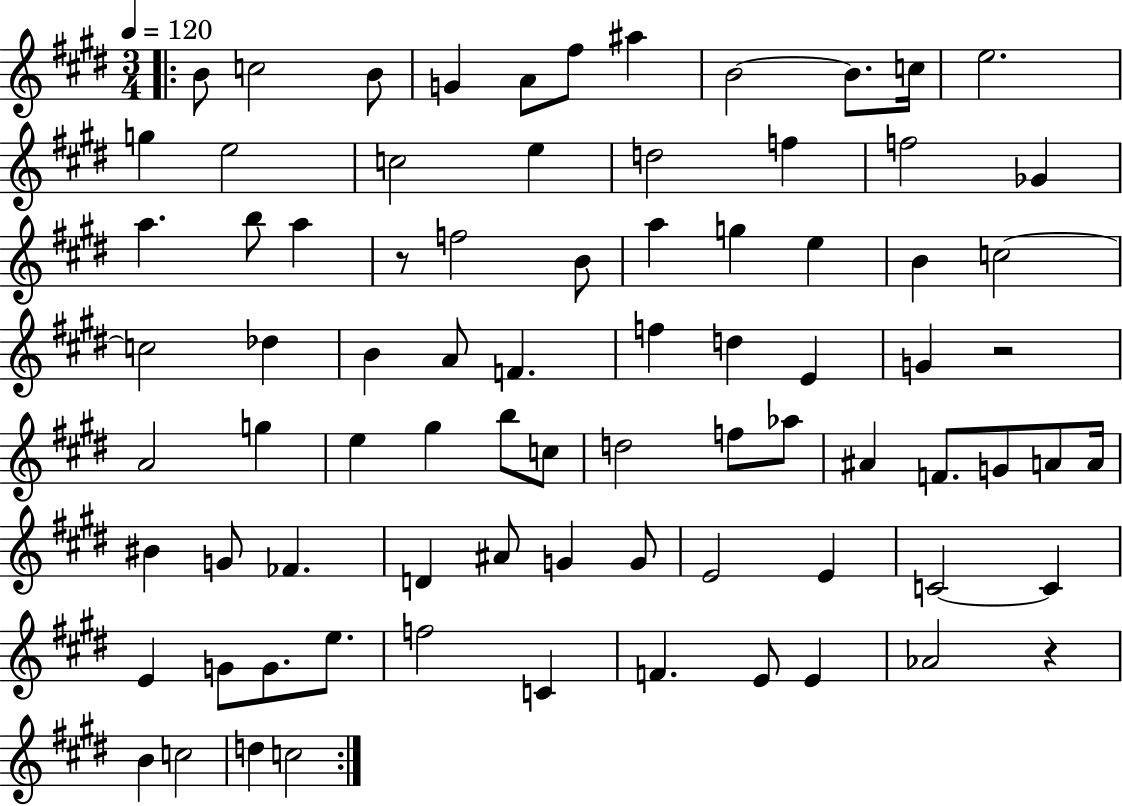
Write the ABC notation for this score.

X:1
T:
M:3/4
L:1/8
Q:1/4=120
K:E
|: B =c4 B | =G2 A f ^a2 | B4- B3/2 =c/2 | e6 |
=g2 e4 | =c4 e2 | =d4 =f2 | =f4 _G2 |
a3 b a2 | z =f4 B | a2 =g2 e2 | B2 =c4- |
=c4 _d2 | B2 A =F3 | =f2 =d2 E2 | =G2 z4 |
A4 =g2 | e2 g2 b =c | =d4 =f _a | ^A2 =F3/2 =G =A =A/2 |
^B2 =G _F3 | =D2 ^A =G2 =G | E4 E2 | =C4- =C2 |
E2 =G =G3/2 e3/2 | =f4 =C2 | =F3 E E2 | _A4 z2 |
B2 =c4 | =d2 =c4 :|